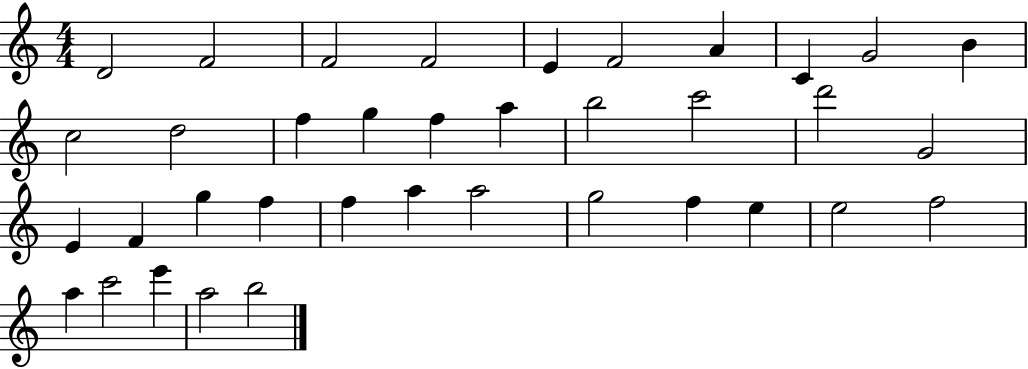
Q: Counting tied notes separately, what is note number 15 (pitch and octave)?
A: F5